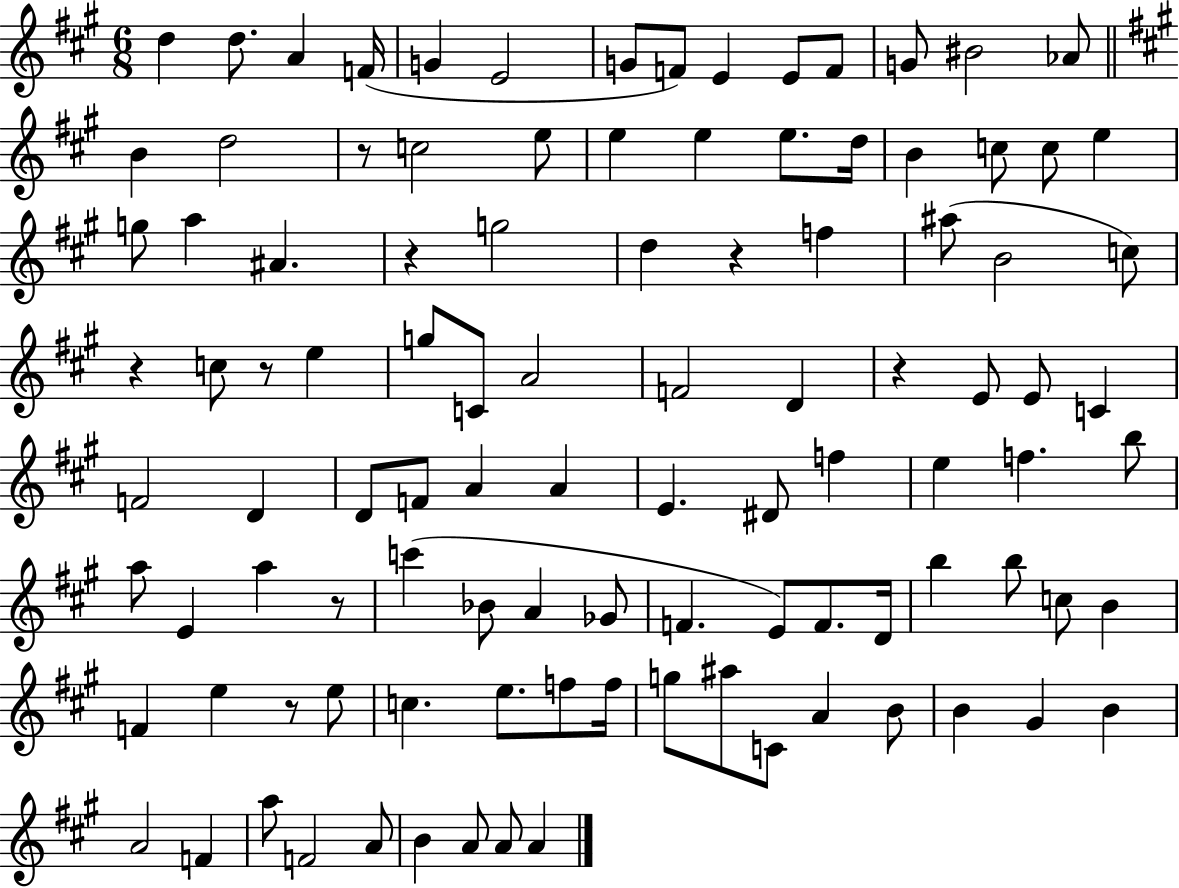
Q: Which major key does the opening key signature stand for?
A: A major